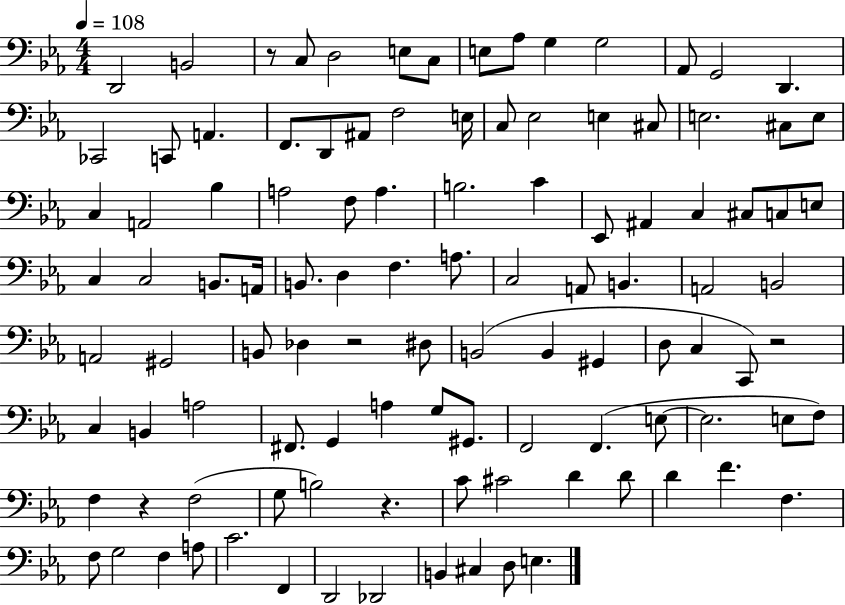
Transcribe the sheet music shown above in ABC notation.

X:1
T:
M:4/4
L:1/8
Q:1/4=108
K:Eb clef=bass
D,,4 =B,,4 | z C, D,4 =E, C, | =E, A, G,2 G,4 | A,, G,,4 D,,3 |
_C,,4 =C,, =A,,3 | F,,3/2 D,, ^A,, F,4 =E,/2 | C, E,4 =E,2 ^C, | =E,6 ^C, =E, |
C,2 =A,,4 B,2 | =A,4 F, =A,3 | =B,6 C2 | E,, ^A,,2 C,2 ^C, =C, =E, |
C,2 C,4 =B,,3/2 =A,,/2 | =B,,3/2 D,2 F,3 =A,3/2 | C,4 =A,, =B,,3 | =A,,4 =B,,4 |
=A,,4 ^G,,4 | =B,, _D,2 z4 ^D, | (=B,,4 =B,,2 ^G,,2 | D, C,2 C,,) z4 |
C,2 =B,,2 =A,4 | ^F,,3/2 G,,2 =A,2 G, ^G,,3/2 | F,,4 (F,,3 =E,- | =E,6 =E, F,) |
F,2 z2 (F,4 | G, =B,4) z3 | C ^C4 D2 D | D2 F3 F,3 |
F, G,4 F,2 =A, | C6 F,,2 | D,,4 _D,,4 | =B,,2 ^C,2 D, =E,3 |]